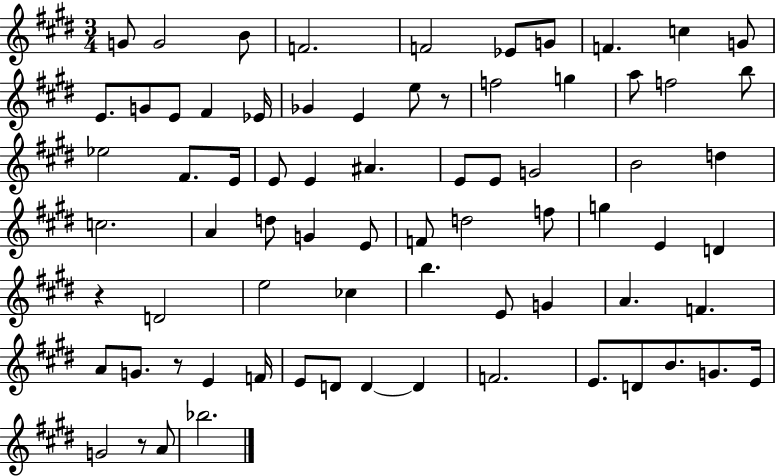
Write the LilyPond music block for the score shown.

{
  \clef treble
  \numericTimeSignature
  \time 3/4
  \key e \major
  g'8 g'2 b'8 | f'2. | f'2 ees'8 g'8 | f'4. c''4 g'8 | \break e'8. g'8 e'8 fis'4 ees'16 | ges'4 e'4 e''8 r8 | f''2 g''4 | a''8 f''2 b''8 | \break ees''2 fis'8. e'16 | e'8 e'4 ais'4. | e'8 e'8 g'2 | b'2 d''4 | \break c''2. | a'4 d''8 g'4 e'8 | f'8 d''2 f''8 | g''4 e'4 d'4 | \break r4 d'2 | e''2 ces''4 | b''4. e'8 g'4 | a'4. f'4. | \break a'8 g'8. r8 e'4 f'16 | e'8 d'8 d'4~ d'4 | f'2. | e'8. d'8 b'8. g'8. e'16 | \break g'2 r8 a'8 | bes''2. | \bar "|."
}